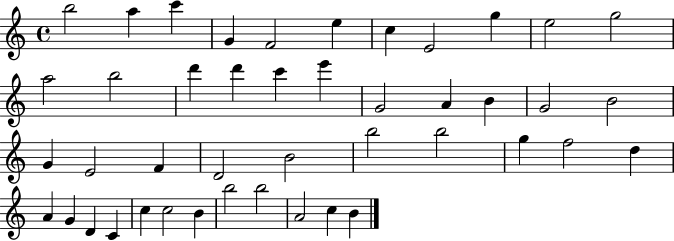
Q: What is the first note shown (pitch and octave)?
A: B5